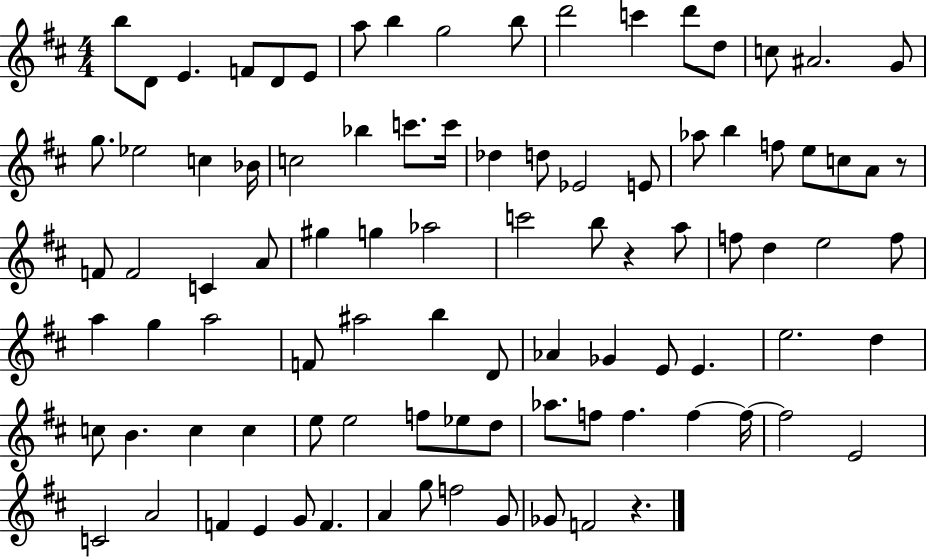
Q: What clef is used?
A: treble